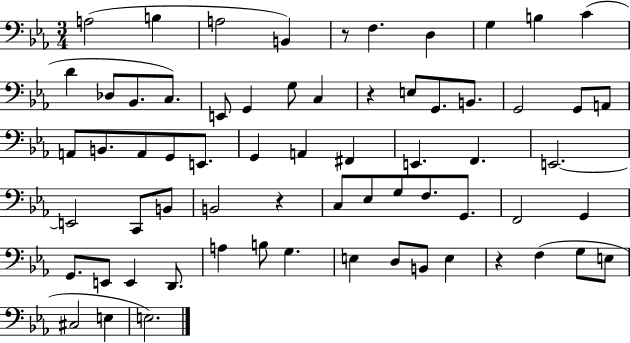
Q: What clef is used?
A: bass